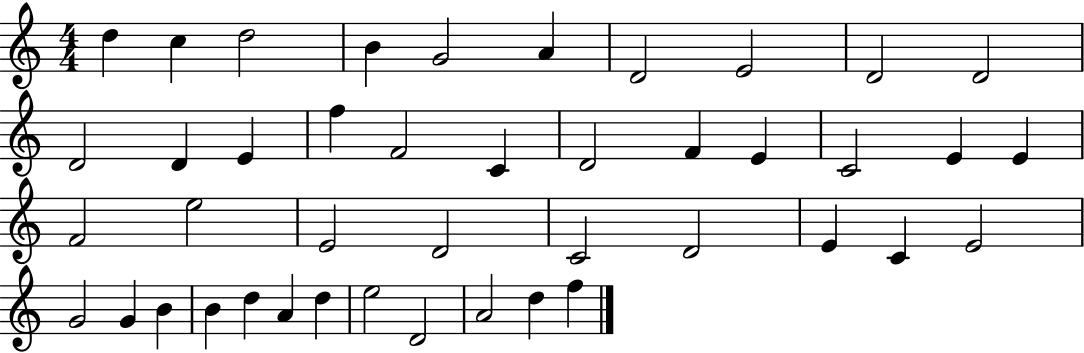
D5/q C5/q D5/h B4/q G4/h A4/q D4/h E4/h D4/h D4/h D4/h D4/q E4/q F5/q F4/h C4/q D4/h F4/q E4/q C4/h E4/q E4/q F4/h E5/h E4/h D4/h C4/h D4/h E4/q C4/q E4/h G4/h G4/q B4/q B4/q D5/q A4/q D5/q E5/h D4/h A4/h D5/q F5/q